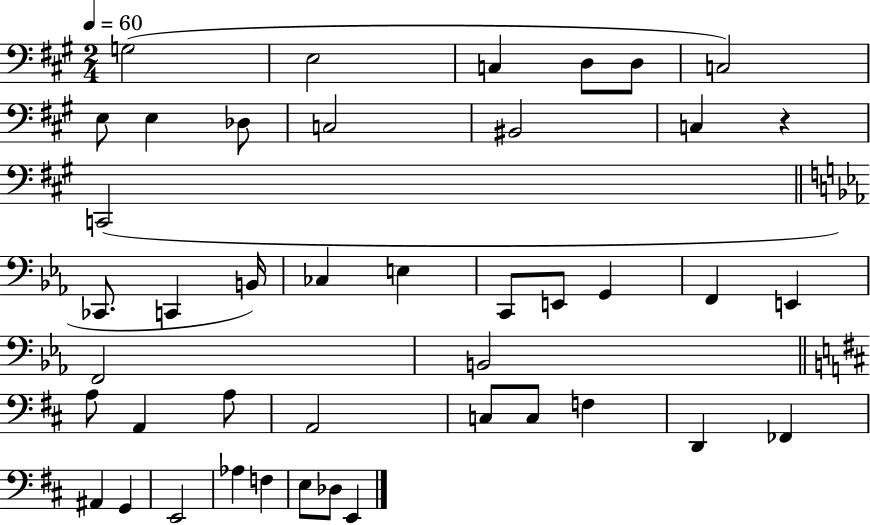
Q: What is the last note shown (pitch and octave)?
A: E2